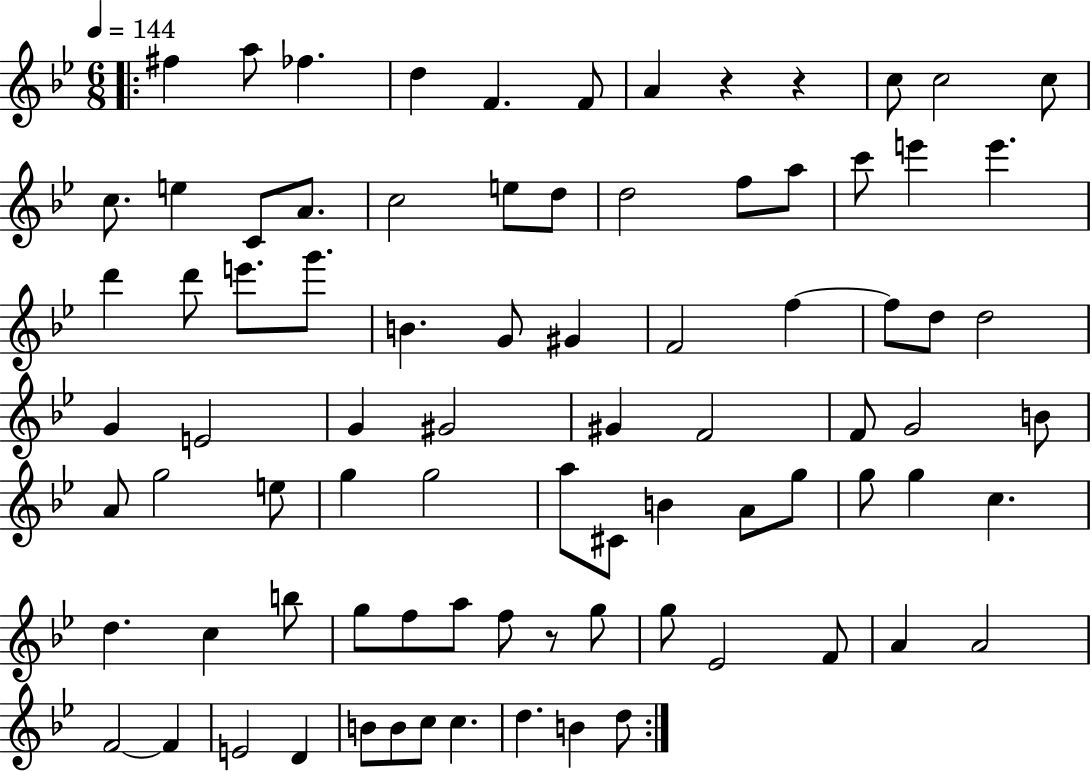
{
  \clef treble
  \numericTimeSignature
  \time 6/8
  \key bes \major
  \tempo 4 = 144
  \repeat volta 2 { \bar ".|:" fis''4 a''8 fes''4. | d''4 f'4. f'8 | a'4 r4 r4 | c''8 c''2 c''8 | \break c''8. e''4 c'8 a'8. | c''2 e''8 d''8 | d''2 f''8 a''8 | c'''8 e'''4 e'''4. | \break d'''4 d'''8 e'''8. g'''8. | b'4. g'8 gis'4 | f'2 f''4~ | f''8 d''8 d''2 | \break g'4 e'2 | g'4 gis'2 | gis'4 f'2 | f'8 g'2 b'8 | \break a'8 g''2 e''8 | g''4 g''2 | a''8 cis'8 b'4 a'8 g''8 | g''8 g''4 c''4. | \break d''4. c''4 b''8 | g''8 f''8 a''8 f''8 r8 g''8 | g''8 ees'2 f'8 | a'4 a'2 | \break f'2~ f'4 | e'2 d'4 | b'8 b'8 c''8 c''4. | d''4. b'4 d''8 | \break }
}